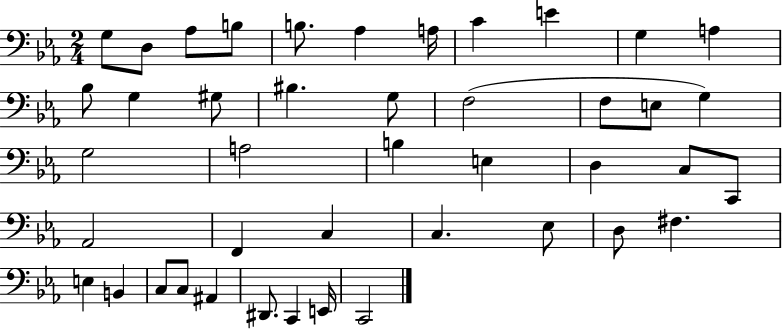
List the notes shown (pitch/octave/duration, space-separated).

G3/e D3/e Ab3/e B3/e B3/e. Ab3/q A3/s C4/q E4/q G3/q A3/q Bb3/e G3/q G#3/e B#3/q. G3/e F3/h F3/e E3/e G3/q G3/h A3/h B3/q E3/q D3/q C3/e C2/e Ab2/h F2/q C3/q C3/q. Eb3/e D3/e F#3/q. E3/q B2/q C3/e C3/e A#2/q D#2/e. C2/q E2/s C2/h